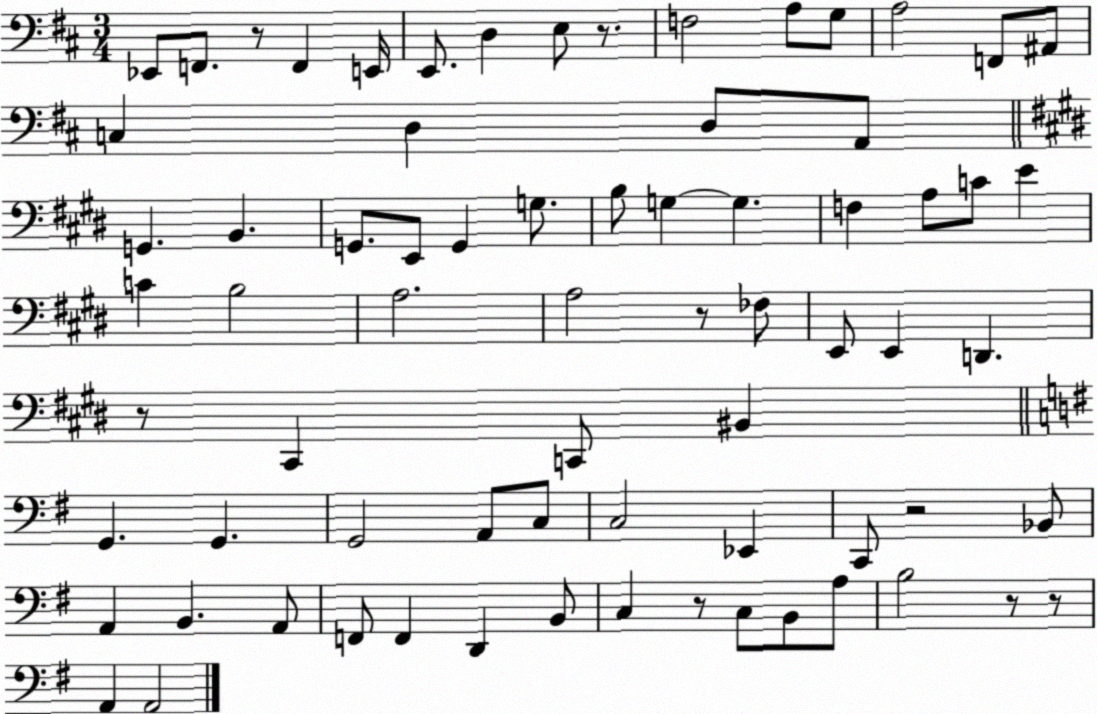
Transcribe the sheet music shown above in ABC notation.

X:1
T:
M:3/4
L:1/8
K:D clef=bass
_E,, =F,,3/2 z =F,,2 =E,,/2 | E,,3/2 D,2 E, z3/2 | =F,4 A, G, | A,4 =F,, ^A,, |
=C,2 D,2 D, A,, ||
K:E clef=bass
=G,,3 B,,3 | =G,,3/2 E,, =G,,2 =G,3/2 | B, =G,2- =G,3 | =F,2 A, =C E2 |
=C2 B,4 | A,6 | A,4 z _F, | E,, E,,2 =D,,3 |
z C,,2 =C,, ^B,,2 ||
K:G clef=bass
G,,3 G,,3 | G,,4 A,, C, | C,4 _E,,2 | C,, z4 _B,, |
A,,2 B,,3 A,, | =F,, =F,,2 D,,2 B,, | C,2 z C, B,, A, | B,4 z z |
A,,2 A,,4 |]